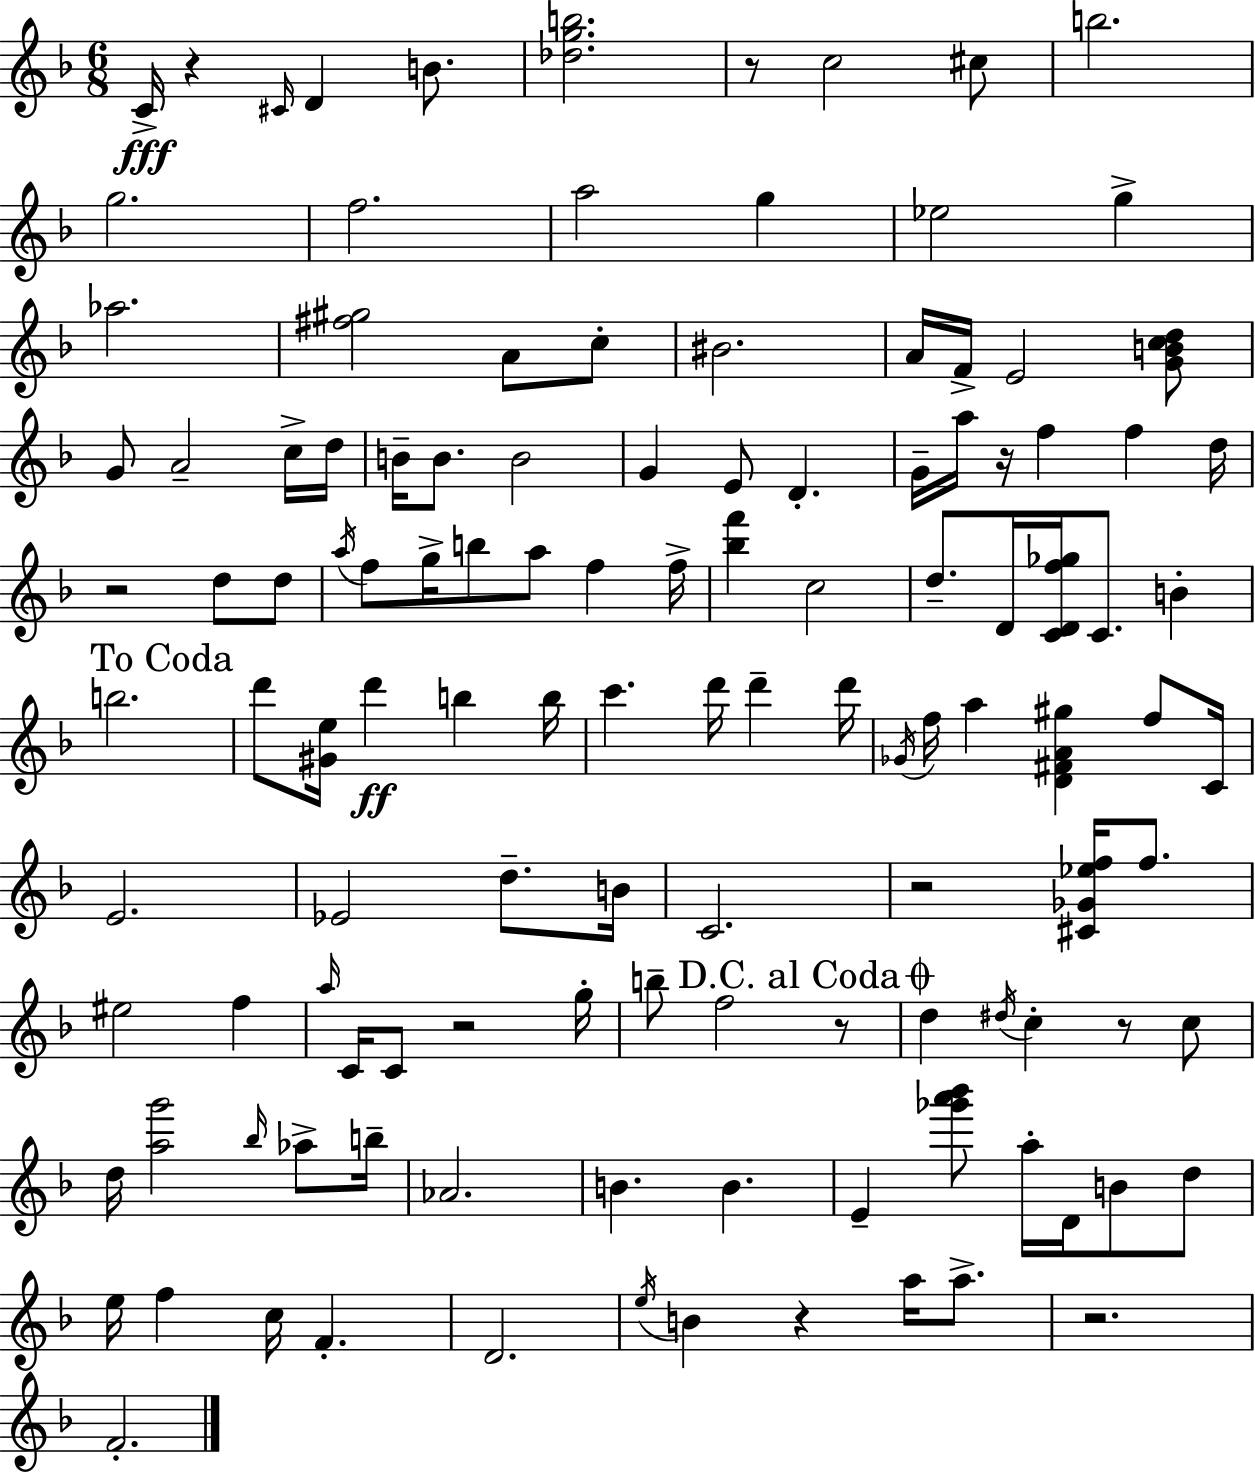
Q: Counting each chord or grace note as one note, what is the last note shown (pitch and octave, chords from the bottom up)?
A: F4